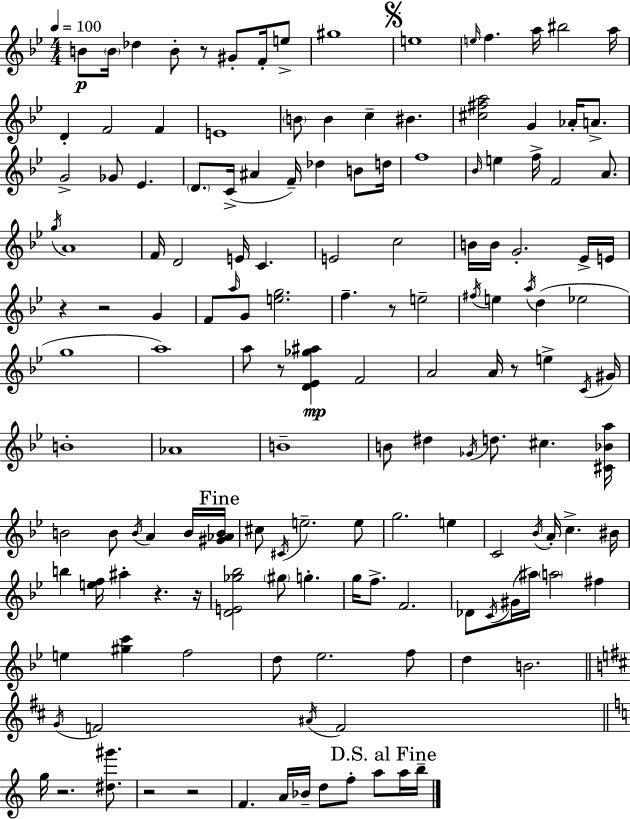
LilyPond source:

{
  \clef treble
  \numericTimeSignature
  \time 4/4
  \key bes \major
  \tempo 4 = 100
  b'8\p \parenthesize b'16 des''4 b'8-. r8 gis'8-. f'16-. e''8-> | gis''1 | \mark \markup { \musicglyph "scripts.segno" } e''1 | \grace { e''16 } f''4. a''16 bis''2 a''16 | \break d'4-. f'2 f'4 | e'1 | \parenthesize b'8 b'4 c''4-- bis'4. | <cis'' fis'' a''>2 g'4 aes'16-. a'8.-> | \break g'2-> ges'8 ees'4. | \parenthesize d'8. c'16->( ais'4 f'16--) des''4 b'8 d''16 | f''1 | \grace { bes'16 } e''4 f''16-> f'2 a'8. | \break \acciaccatura { g''16 } a'1 | f'16 d'2 e'16 c'4. | e'2 c''2 | b'16 b'16 g'2.-. ees'16-> e'16 | \break r4 r2 g'4 | f'8 \grace { a''16 } g'8 <e'' g''>2. | f''4.-- r8 e''2-- | \acciaccatura { fis''16 } e''4 \acciaccatura { a''16 }( d''4 ees''2 | \break g''1 | a''1) | a''8 r8 <d' ees' ges'' ais''>4\mp f'2 | a'2 a'16 r8 e''4-> \acciaccatura { c'16 } gis'16 | \break b'1-. | aes'1 | b'1-- | b'8 dis''4 \acciaccatura { ges'16 } d''8. cis''4. <cis' bes' a''>16 | \break b'2 b'8 \acciaccatura { b'16 } a'4 b'16 <gis' aes' b'>16 | \once \override Score.RehearsalMark.break-visibility = #begin-of-line-invisible \once \override Score.RehearsalMark.self-alignment-X = #RIGHT \mark "Fine" cis''8 \acciaccatura { cis'16 } e''2.-- e''8 | g''2. e''4 | c'2 \acciaccatura { bes'16 } a'16-. c''4.-> bis'16 | \break b''4 <e'' f''>16 ais''4-. r4. r16 | <d' e' ges'' bes''>2 \parenthesize gis''8 g''4.-. | g''16 f''8.-> f'2. | des'8 \acciaccatura { c'16 }( gis'16 ais''16) \parenthesize a''2 fis''4 | \break e''4 <gis'' c'''>4 f''2 | d''8 ees''2. f''8 | d''4 b'2. | \bar "||" \break \key b \minor \acciaccatura { g'16 } f'2 \acciaccatura { ais'16 } f'2 | \bar "||" \break \key c \major g''16 r2. <dis'' gis'''>8. | r2 r2 | f'4. a'16 bes'16-- d''8 f''8-. a''8 a''16 b''16-- | \once \override Score.RehearsalMark.break-visibility = #begin-of-line-invisible \once \override Score.RehearsalMark.self-alignment-X = #RIGHT \mark "D.S. al Fine" \bar "|."
}